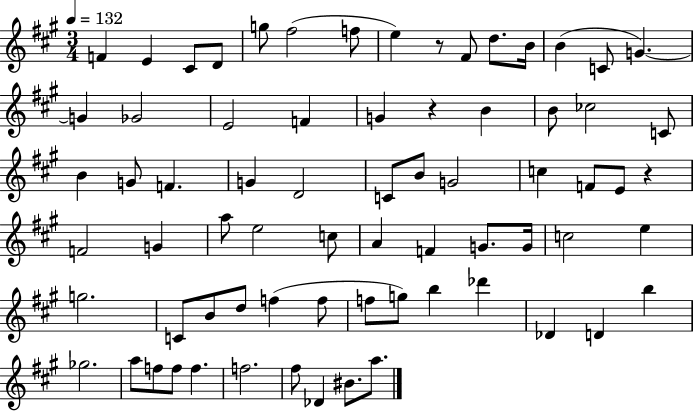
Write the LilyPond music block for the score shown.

{
  \clef treble
  \numericTimeSignature
  \time 3/4
  \key a \major
  \tempo 4 = 132
  f'4 e'4 cis'8 d'8 | g''8 fis''2( f''8 | e''4) r8 fis'8 d''8. b'16 | b'4( c'8 g'4.~) | \break g'4 ges'2 | e'2 f'4 | g'4 r4 b'4 | b'8 ces''2 c'8 | \break b'4 g'8 f'4. | g'4 d'2 | c'8 b'8 g'2 | c''4 f'8 e'8 r4 | \break f'2 g'4 | a''8 e''2 c''8 | a'4 f'4 g'8. g'16 | c''2 e''4 | \break g''2. | c'8 b'8 d''8 f''4( f''8 | f''8 g''8) b''4 des'''4 | des'4 d'4 b''4 | \break ges''2. | a''8 f''8 f''8 f''4. | f''2. | fis''8 des'4 bis'8. a''8. | \break \bar "|."
}